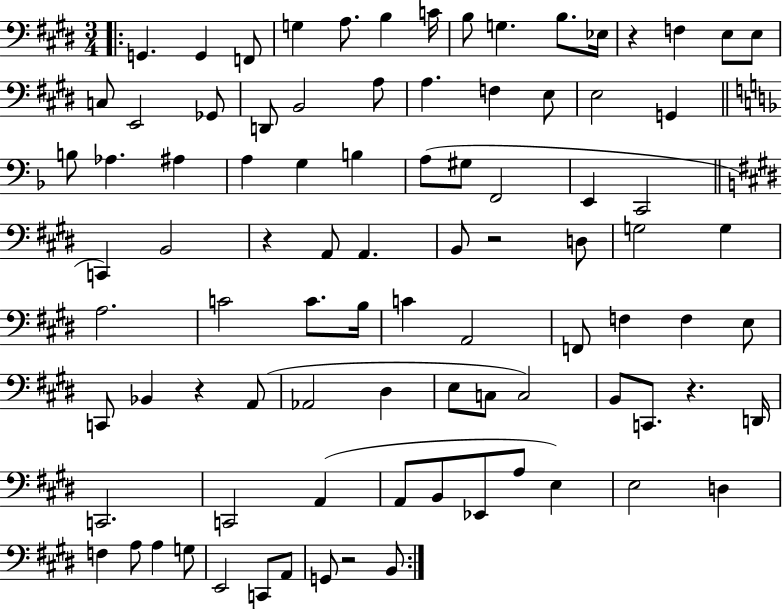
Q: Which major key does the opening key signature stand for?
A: E major